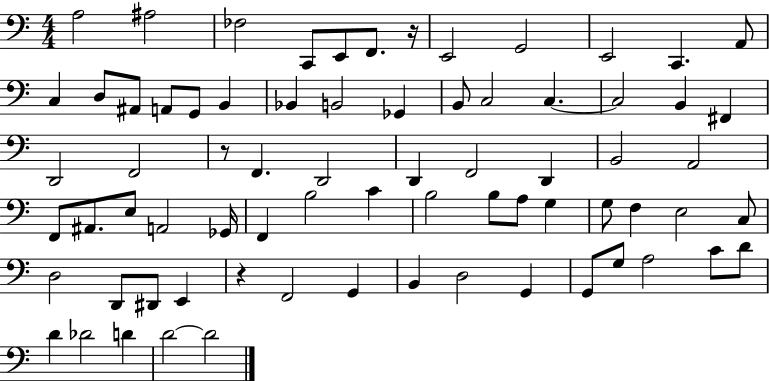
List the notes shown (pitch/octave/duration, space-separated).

A3/h A#3/h Fb3/h C2/e E2/e F2/e. R/s E2/h G2/h E2/h C2/q. A2/e C3/q D3/e A#2/e A2/e G2/e B2/q Bb2/q B2/h Gb2/q B2/e C3/h C3/q. C3/h B2/q F#2/q D2/h F2/h R/e F2/q. D2/h D2/q F2/h D2/q B2/h A2/h F2/e A#2/e. E3/e A2/h Gb2/s F2/q B3/h C4/q B3/h B3/e A3/e G3/q G3/e F3/q E3/h C3/e D3/h D2/e D#2/e E2/q R/q F2/h G2/q B2/q D3/h G2/q G2/e G3/e A3/h C4/e D4/e D4/q Db4/h D4/q D4/h D4/h